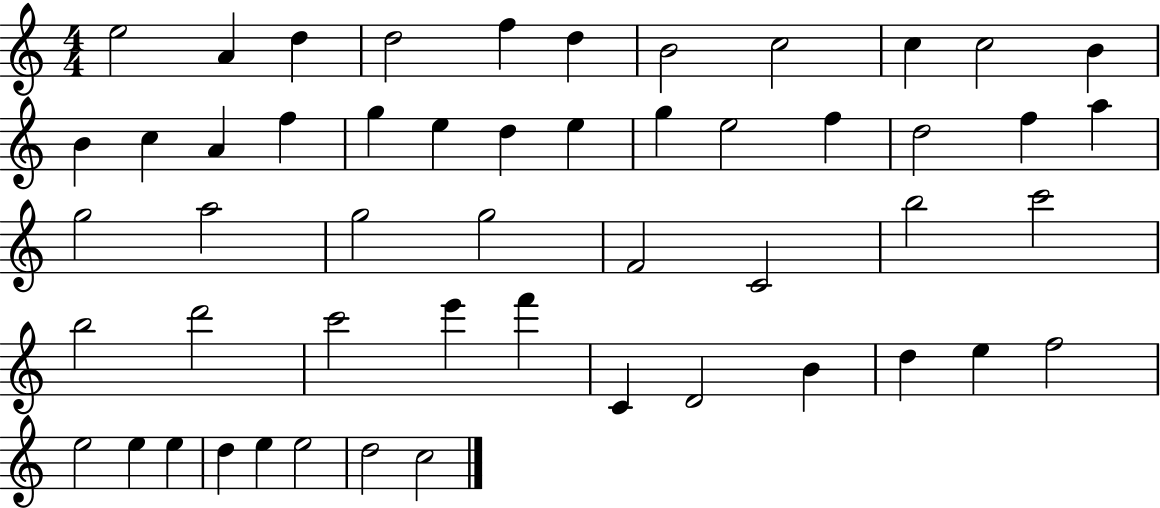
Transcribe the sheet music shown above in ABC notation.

X:1
T:
M:4/4
L:1/8
K:C
e4 A2 d2 | d4 f2 d2 | B4 c4 | c2 c4 B2 |
B2 c2 A2 f2 | g2 e2 d2 e2 | g2 e4 f2 | d4 f2 a2 |
g4 a4 | g4 g4 | F4 C4 | b4 c'4 |
b4 d'4 | c'4 e'2 f'2 | C2 D4 B2 | d2 e2 f4 |
e4 e2 e2 | d2 e2 e4 | d4 c4 |]